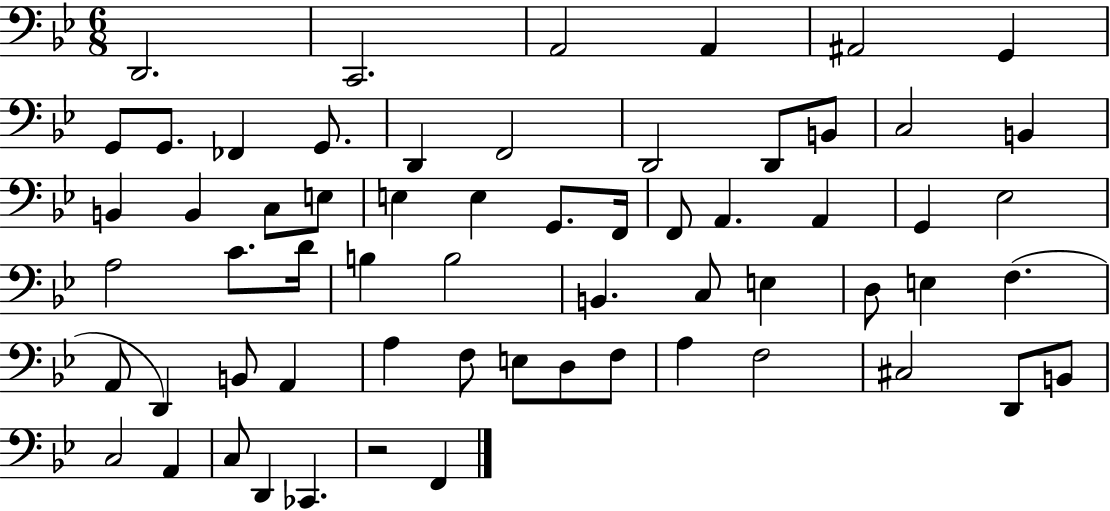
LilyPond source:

{
  \clef bass
  \numericTimeSignature
  \time 6/8
  \key bes \major
  d,2. | c,2. | a,2 a,4 | ais,2 g,4 | \break g,8 g,8. fes,4 g,8. | d,4 f,2 | d,2 d,8 b,8 | c2 b,4 | \break b,4 b,4 c8 e8 | e4 e4 g,8. f,16 | f,8 a,4. a,4 | g,4 ees2 | \break a2 c'8. d'16 | b4 b2 | b,4. c8 e4 | d8 e4 f4.( | \break a,8 d,4) b,8 a,4 | a4 f8 e8 d8 f8 | a4 f2 | cis2 d,8 b,8 | \break c2 a,4 | c8 d,4 ces,4. | r2 f,4 | \bar "|."
}